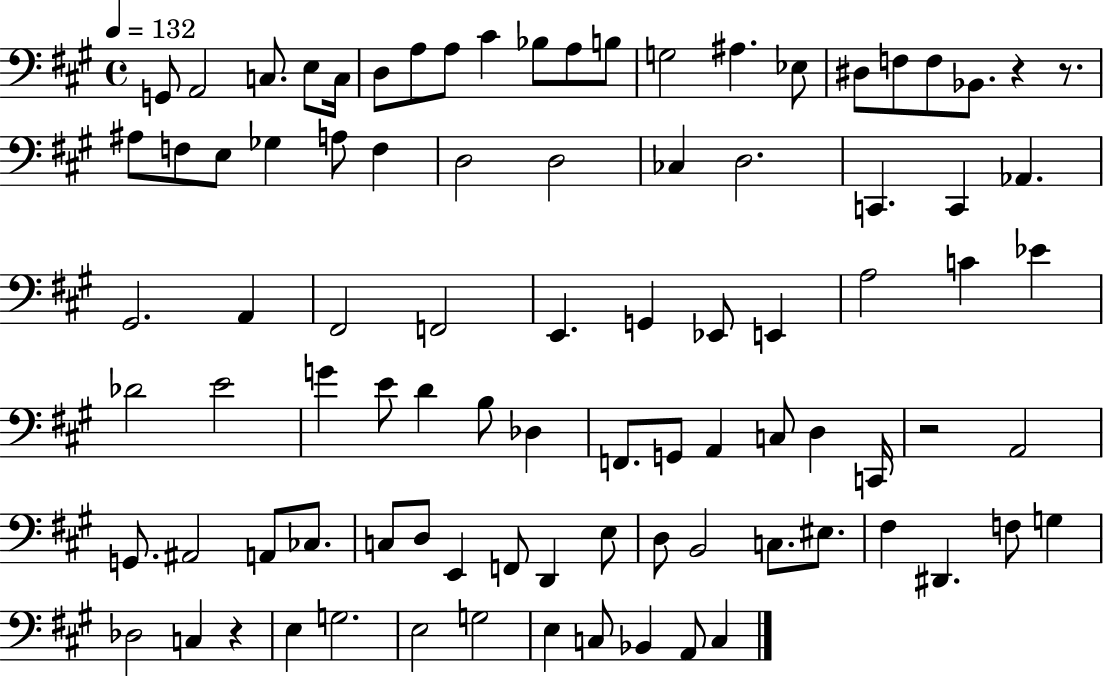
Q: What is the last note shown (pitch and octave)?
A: C3